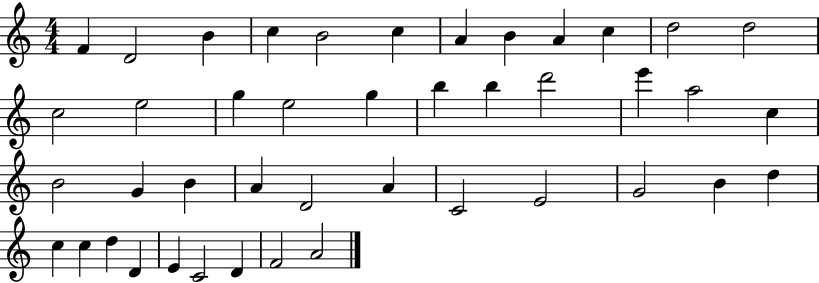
{
  \clef treble
  \numericTimeSignature
  \time 4/4
  \key c \major
  f'4 d'2 b'4 | c''4 b'2 c''4 | a'4 b'4 a'4 c''4 | d''2 d''2 | \break c''2 e''2 | g''4 e''2 g''4 | b''4 b''4 d'''2 | e'''4 a''2 c''4 | \break b'2 g'4 b'4 | a'4 d'2 a'4 | c'2 e'2 | g'2 b'4 d''4 | \break c''4 c''4 d''4 d'4 | e'4 c'2 d'4 | f'2 a'2 | \bar "|."
}